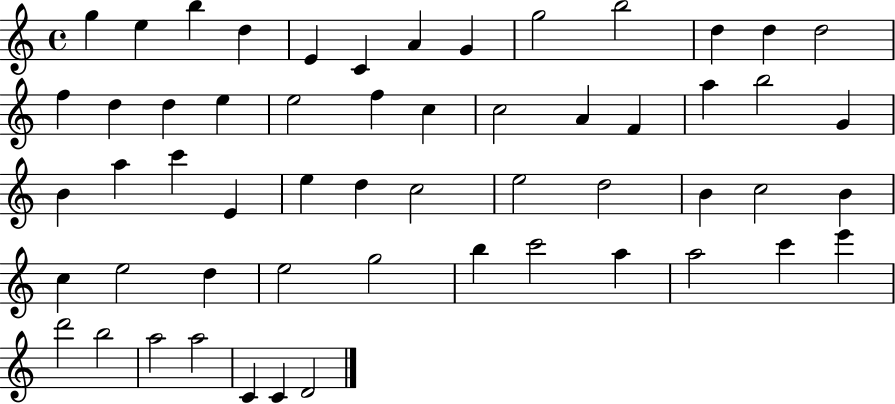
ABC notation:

X:1
T:
M:C
L:1/8
K:C
g2 e2 b2 d2 | E2 C2 A2 G2 | g4 b4 | d2 d2 d4 |
f2 d2 d2 e2 | e4 f2 c2 | c4 A2 F2 | a2 b4 G2 |
B2 a2 c'2 E2 | e2 d2 c4 | e4 d4 | B2 c4 B2 |
c2 e4 d2 | e4 g4 | b2 c'4 a2 | a4 c'2 e'2 |
d'4 b4 | a4 a4 | C2 C2 D4 |]